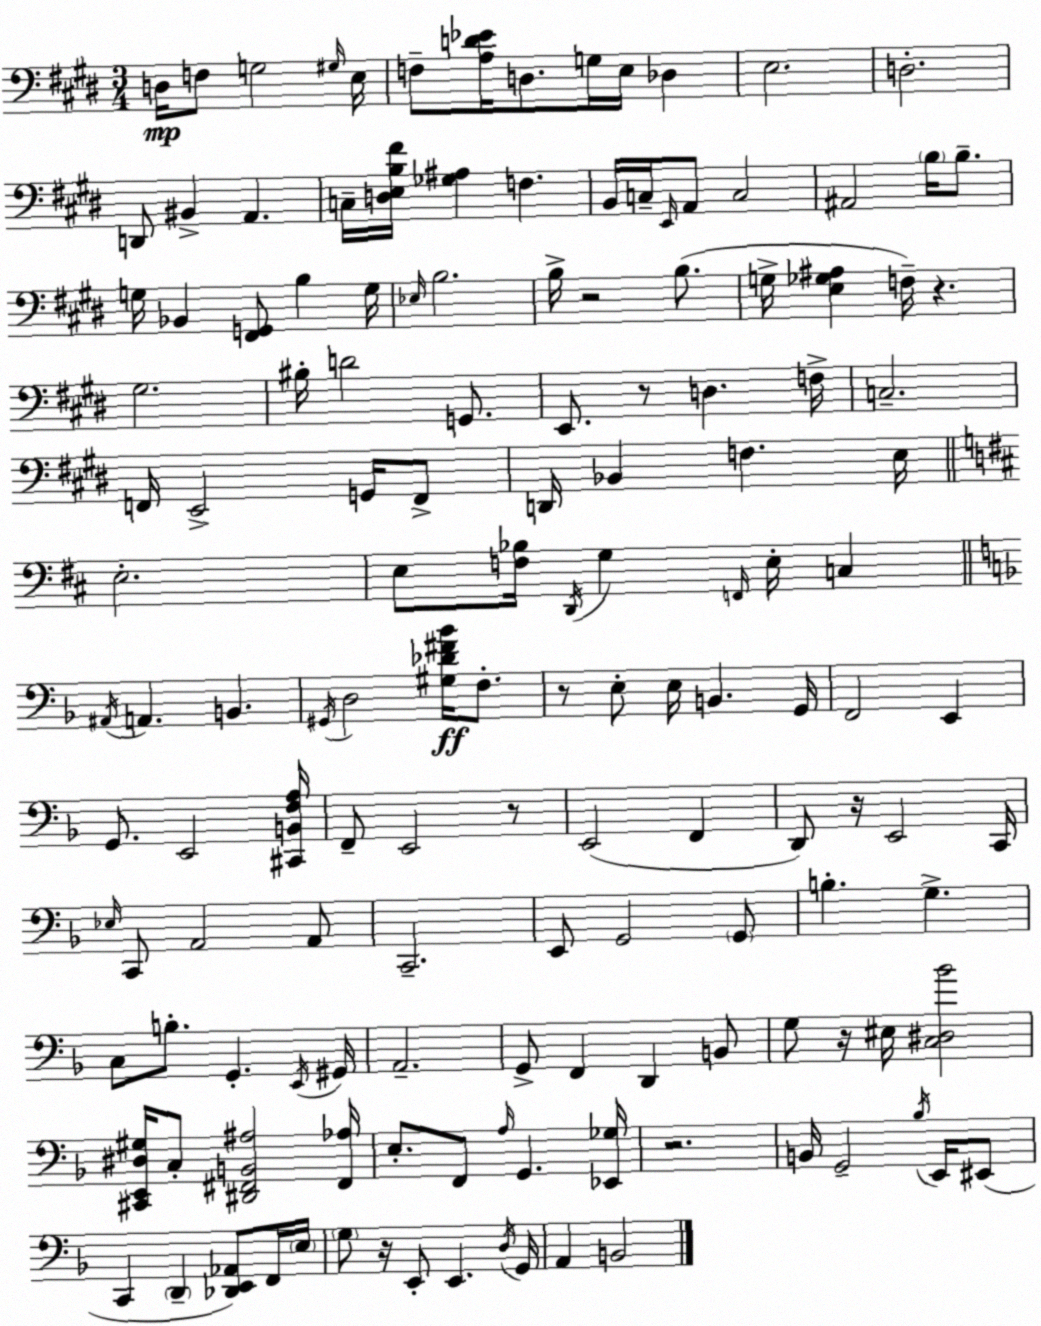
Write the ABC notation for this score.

X:1
T:
M:3/4
L:1/8
K:E clef=bass
!mp!=D,/2 =F, =G,4 {^G,/2} E,/2 | !tenuto!=F, [A,=D_E]/2 =D,3/2 =G,/2 =E,/2 _D,2 | E,6 | .=D,6 |
=D,, !accent!^B,,2 A,,3 | !tenuto!=C,/2 [=D,E,B,F]/2 [_G,^A,]2 =F,3 | B,,/2 !tenuto!=C,/2 {E,,/2} A,, =C,4 | ^A,,4 B,/2 !tenuto!B,3/2 |
=G,/2 _B,,2 [F,,=G,,] =B,2 =G,/2 | {_E,/2} B,6 | !accent!B,/2 z4 (B,3/2 | !accent!=G,/2 [E,_G,^A,]2 !tenuto!=F,/2) z3 |
G,6 | .^B,/2 =D4 =G,,3/2 | E,,3/2 z =D,3 !accent!=F,/2 | !tenuto!=C,6 |
=F,,/2 !accent!E,,4 =G,,/2 !accent!=F,, | =D,,/2 _B,,2 =F,3 E,/2 ||
K:D clef=bass
.E,6 | E, [=F,_B,]/2 {/D,,/2} G,2 {=F,,/2} .E,/2 =C,2 ||
K:Dm clef=bass
{/^A,,/2} =A,,3 =B,,3 | {/^G,,/2} D,4 !ff![^G,_D^FB]/2 .=F,3/2 | z .E, E,/2 =B,,3 G,,/2 | F,,4 E,,2 |
G,,3/2 E,,4 [^C,,=B,,F,A,]/2 | !tenuto!F,, E,,4 z | (E,,4 F,,2 | D,,) z/2 E,,4 C,,/2 |
{_E,/2} C,, A,,4 A,, | !tenuto!C,,6 | E,, G,,4 G,, | .=B,3 !accent!G,3 |
C, .=B,3/2 .G,,3 {/E,,/2} ^G,,/2 | !tenuto!A,,6 | !accent!G,, F,,2 D,,2 =B,, | G, z/2 ^E,/2 [C,^D,B]4 |
[^C,,E,,^D,^G,]/2 .=C, [^D,,^F,,=B,,^A,]4 [^F,,_A,]/2 | .E,3/2 F,, {A,/2} G,,3 [_E,,_G,]/2 | z6 | =B,,/2 !tenuto!G,,4 {/_B,/2} E,,/2 (^E,, |
C,,2 !tenuto!D,,2 [_D,,E,,_A,,]) F,,/2 E,/2 | G, z/2 .E,, E,,3 {/D,/2} G,,/2 | A,,2 =B,,4 |]